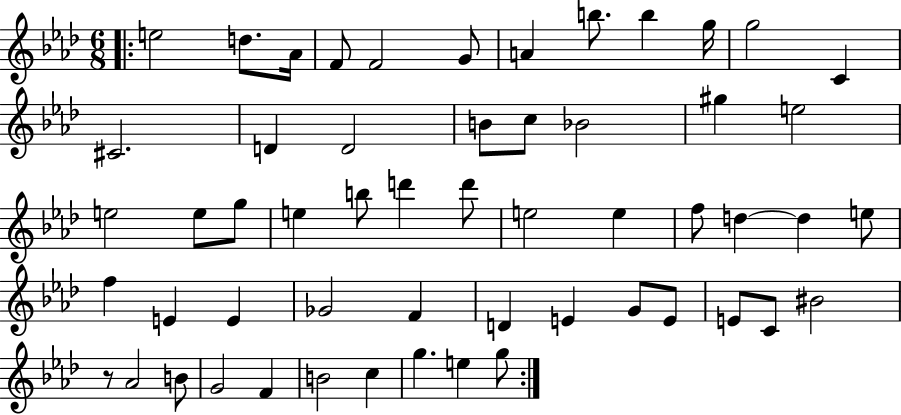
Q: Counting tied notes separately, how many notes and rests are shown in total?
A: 55